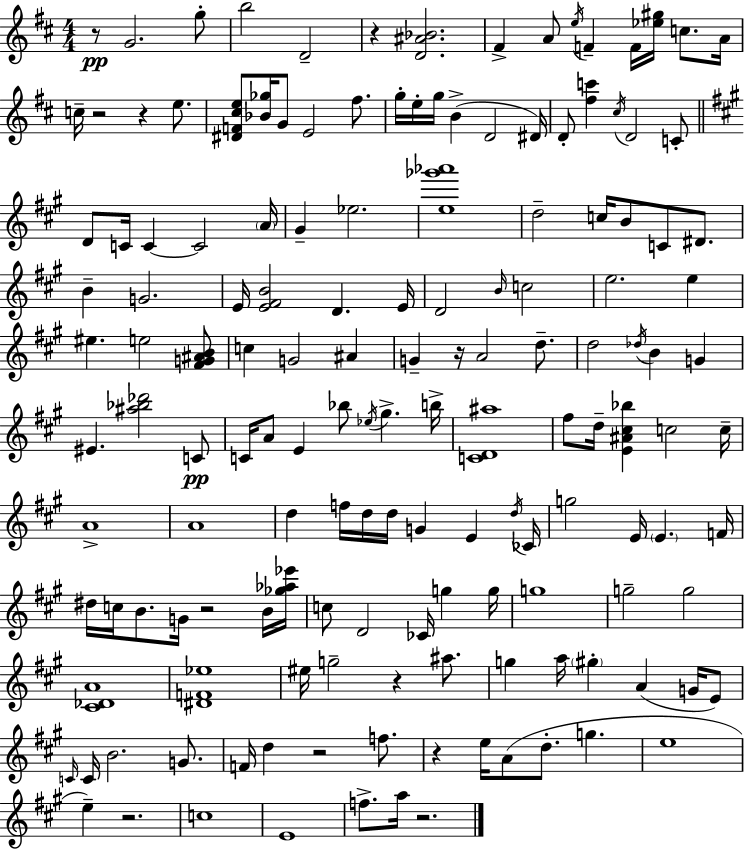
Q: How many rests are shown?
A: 11